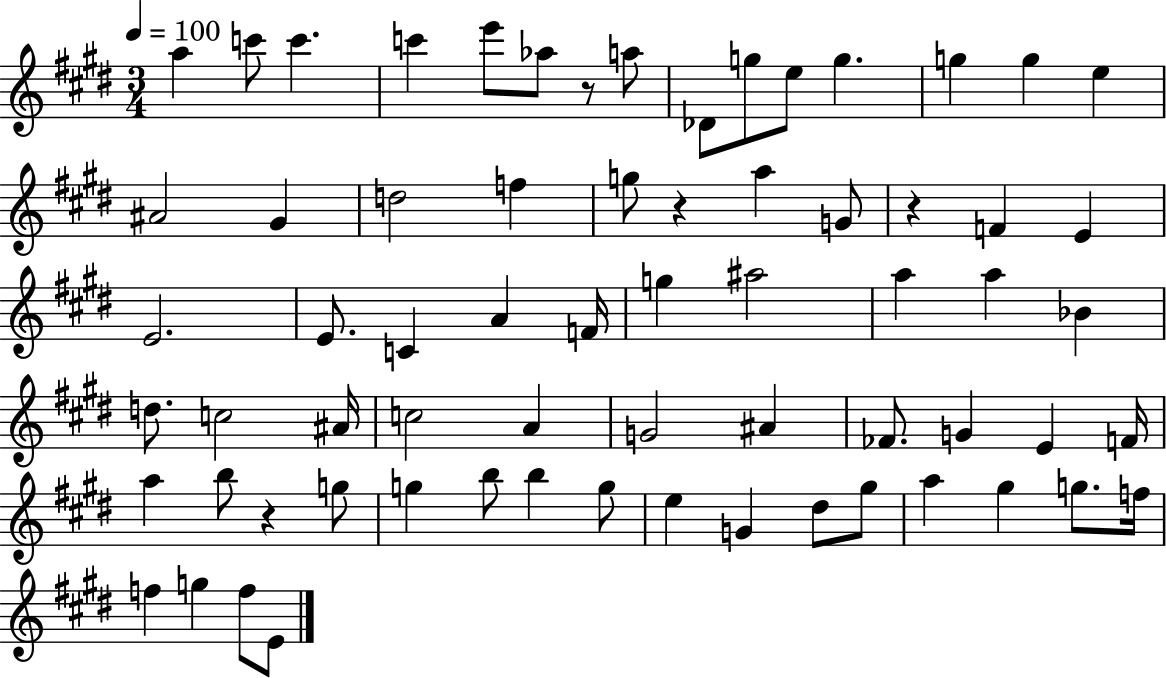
{
  \clef treble
  \numericTimeSignature
  \time 3/4
  \key e \major
  \tempo 4 = 100
  a''4 c'''8 c'''4. | c'''4 e'''8 aes''8 r8 a''8 | des'8 g''8 e''8 g''4. | g''4 g''4 e''4 | \break ais'2 gis'4 | d''2 f''4 | g''8 r4 a''4 g'8 | r4 f'4 e'4 | \break e'2. | e'8. c'4 a'4 f'16 | g''4 ais''2 | a''4 a''4 bes'4 | \break d''8. c''2 ais'16 | c''2 a'4 | g'2 ais'4 | fes'8. g'4 e'4 f'16 | \break a''4 b''8 r4 g''8 | g''4 b''8 b''4 g''8 | e''4 g'4 dis''8 gis''8 | a''4 gis''4 g''8. f''16 | \break f''4 g''4 f''8 e'8 | \bar "|."
}